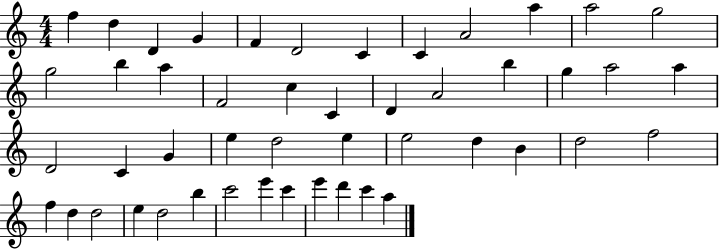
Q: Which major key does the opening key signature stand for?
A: C major